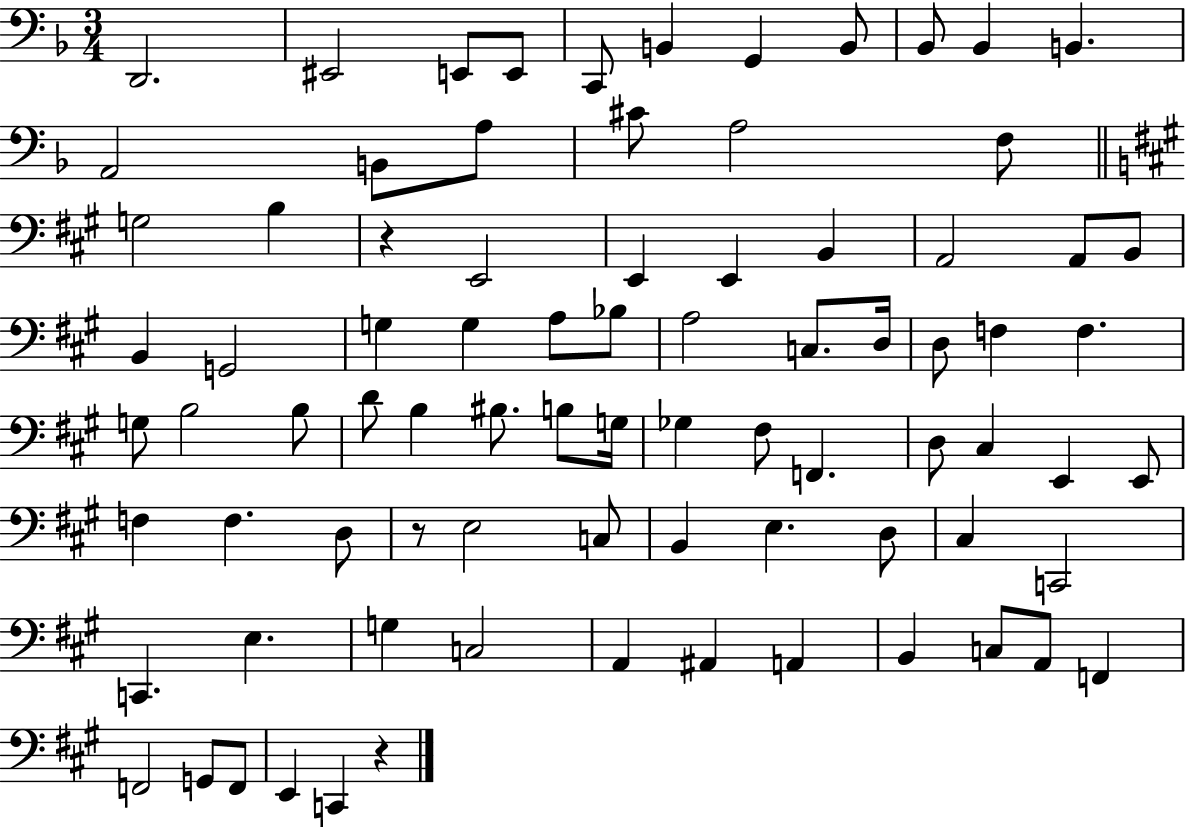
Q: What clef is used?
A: bass